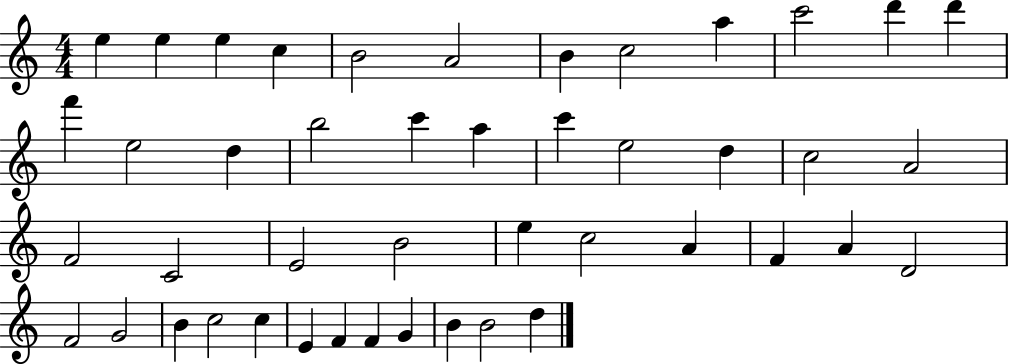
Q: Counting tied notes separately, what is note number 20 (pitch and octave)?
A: E5